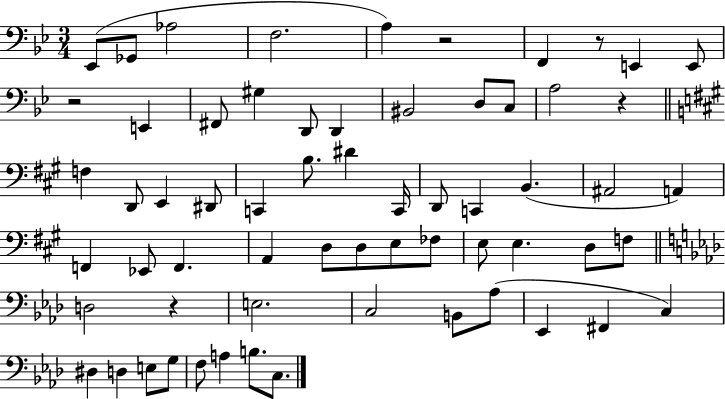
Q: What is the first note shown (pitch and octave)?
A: Eb2